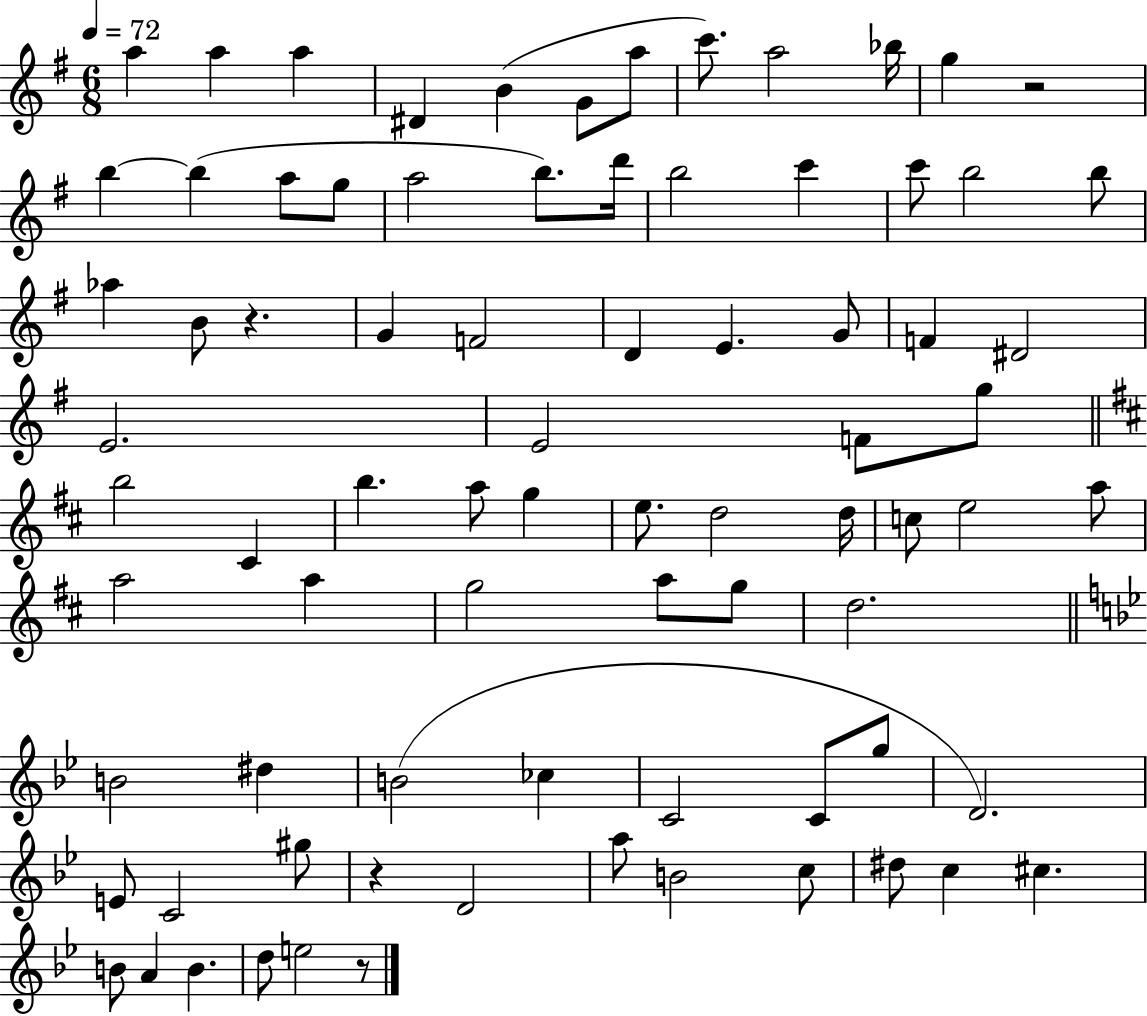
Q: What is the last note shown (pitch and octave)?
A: E5